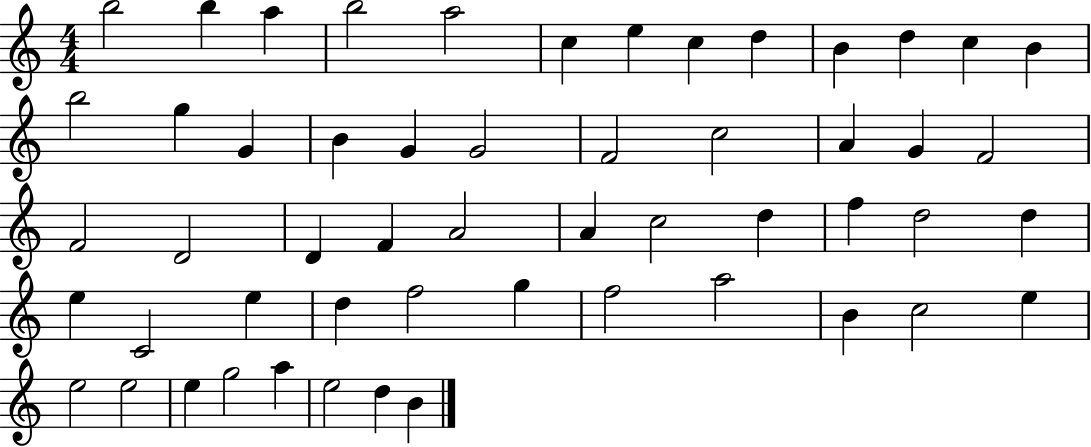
{
  \clef treble
  \numericTimeSignature
  \time 4/4
  \key c \major
  b''2 b''4 a''4 | b''2 a''2 | c''4 e''4 c''4 d''4 | b'4 d''4 c''4 b'4 | \break b''2 g''4 g'4 | b'4 g'4 g'2 | f'2 c''2 | a'4 g'4 f'2 | \break f'2 d'2 | d'4 f'4 a'2 | a'4 c''2 d''4 | f''4 d''2 d''4 | \break e''4 c'2 e''4 | d''4 f''2 g''4 | f''2 a''2 | b'4 c''2 e''4 | \break e''2 e''2 | e''4 g''2 a''4 | e''2 d''4 b'4 | \bar "|."
}